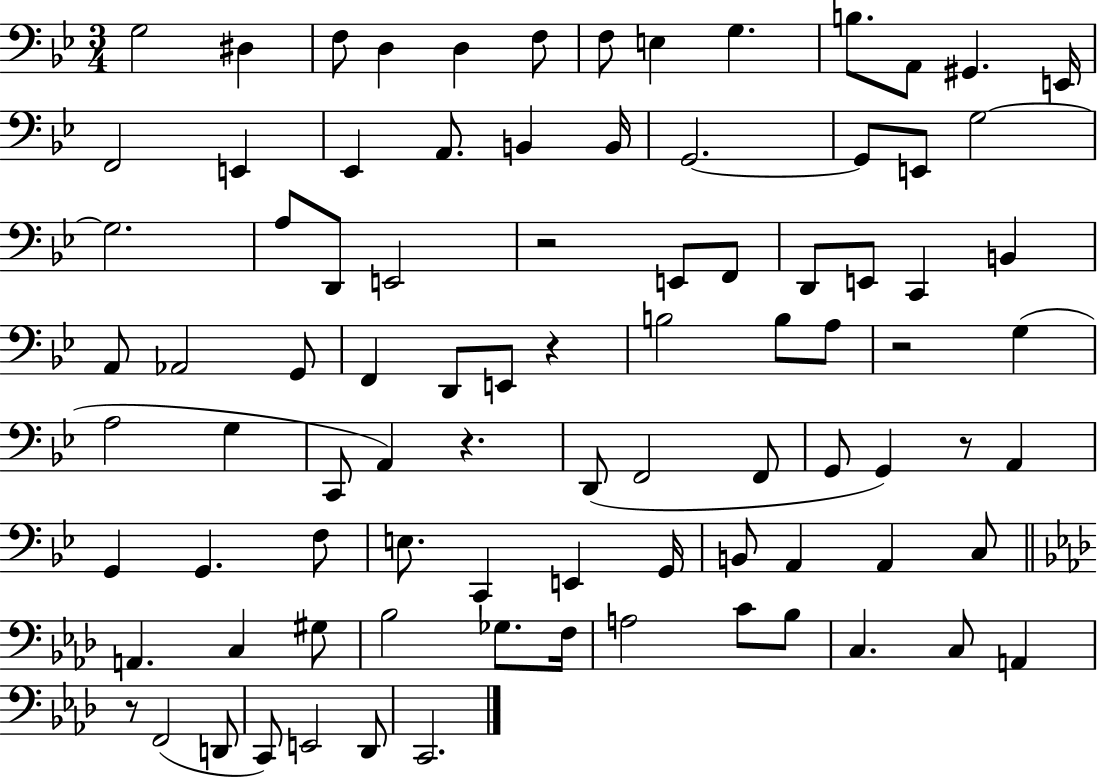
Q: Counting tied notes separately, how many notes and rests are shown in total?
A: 88